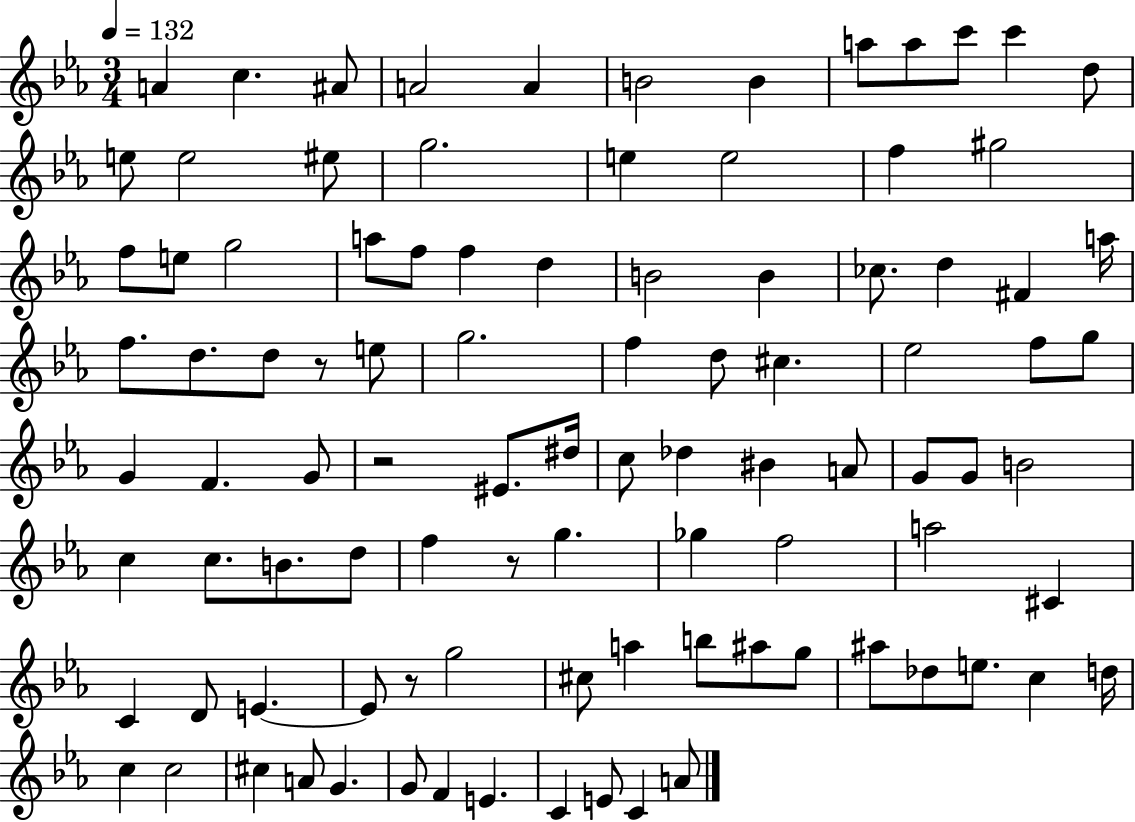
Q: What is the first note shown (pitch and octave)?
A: A4